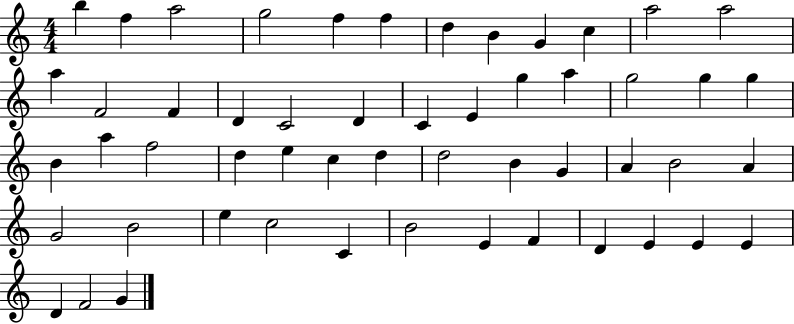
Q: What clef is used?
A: treble